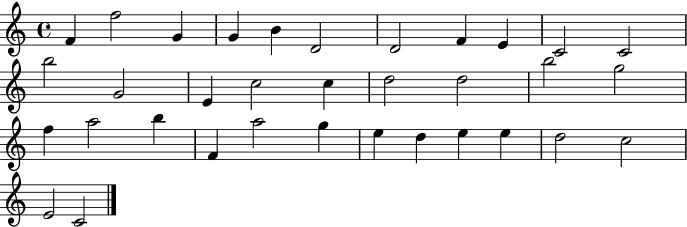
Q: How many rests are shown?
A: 0